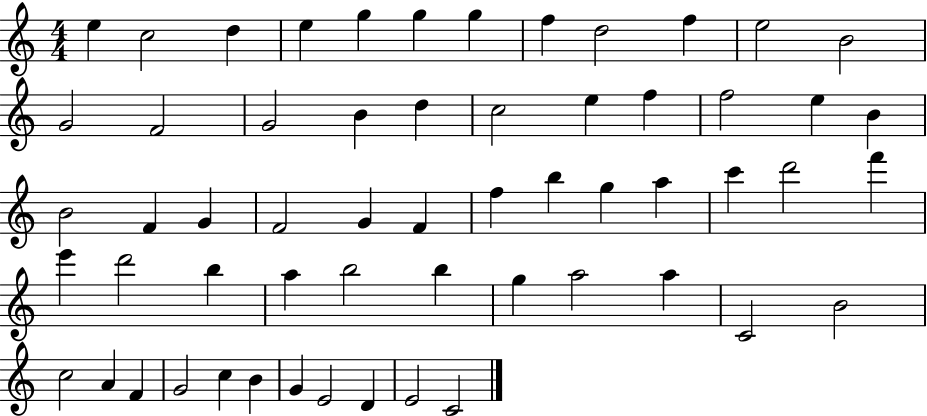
E5/q C5/h D5/q E5/q G5/q G5/q G5/q F5/q D5/h F5/q E5/h B4/h G4/h F4/h G4/h B4/q D5/q C5/h E5/q F5/q F5/h E5/q B4/q B4/h F4/q G4/q F4/h G4/q F4/q F5/q B5/q G5/q A5/q C6/q D6/h F6/q E6/q D6/h B5/q A5/q B5/h B5/q G5/q A5/h A5/q C4/h B4/h C5/h A4/q F4/q G4/h C5/q B4/q G4/q E4/h D4/q E4/h C4/h